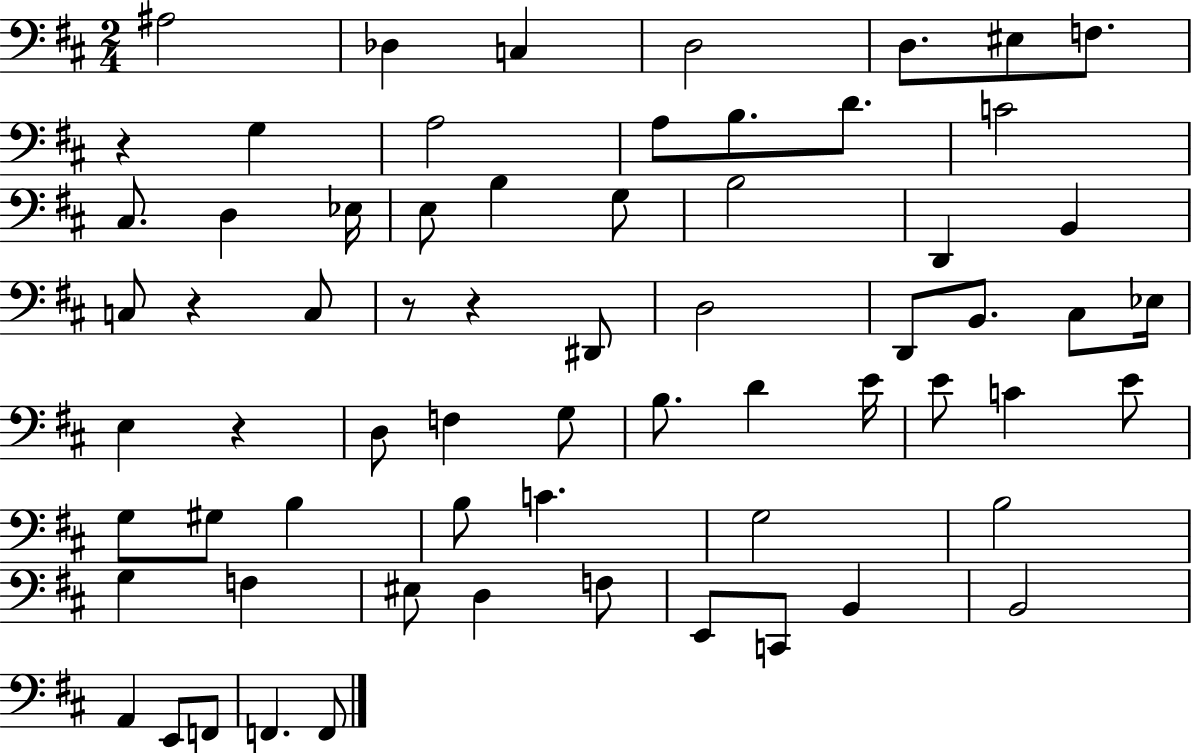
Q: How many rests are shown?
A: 5